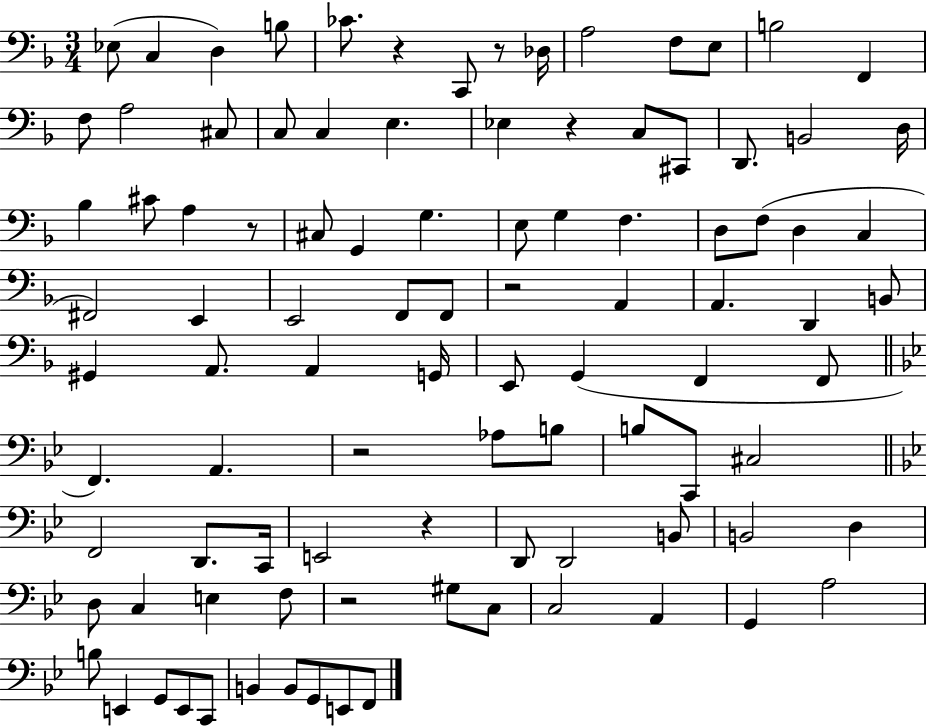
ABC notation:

X:1
T:
M:3/4
L:1/8
K:F clef=bass
(_E, C,2 D,2) =B, | _C3/2 z2 =C,, z _D,/2 | A,4 F, E, | =B,4 F,,2 |
F, A,4 ^C, | C, C,2 E,3 | _E,2 z2 C, ^C,, | D,,3/2 =B,,4 D,/2 |
B,2 ^C A,2 z | ^C, G,,2 G,3 | E, G,2 F,3 | D, (F, D,2 C,2 |
^F,,4) E,,2 | E,,4 F,, F,, | z4 A,,2 | A,,3 D,,2 =B,, |
^G,,2 A,,3/2 A,,2 =G,,/2 | E,, (G,,2 F,,2 F,, ||
K:Bb clef=bass
F,,3) A,,3 | z4 _A, =B, | =B, C,, ^C,4 ||
K:Bb clef=bass
F,,4 D,,3/2 C,,/2 | =E,,4 z2 | D,, D,,4 =B,, | =B,,4 D,2 |
D, C,2 =E,2 F, | z4 ^G, C, | C,4 A,,2 | G,,2 A,4 |
=B, =E,,2 G,, =E,, C,, | =B,,2 =B,, G,, =E,, F,, |]